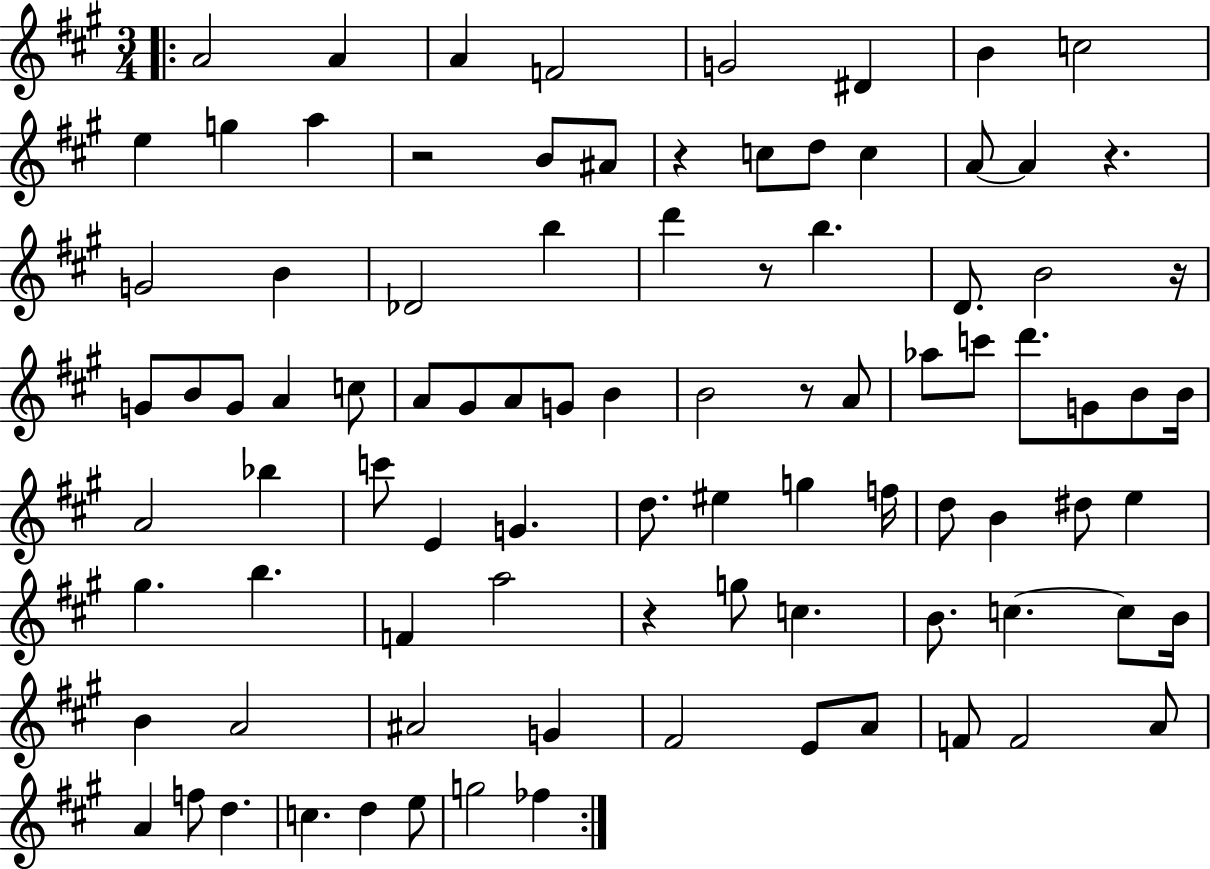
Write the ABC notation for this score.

X:1
T:
M:3/4
L:1/8
K:A
|: A4 A2 | A2 =F4 | =G4 ^D2 | B2 =c4 |
e2 =g2 a2 | z4 B ^A | z2 =c d =c2 | A- A2 z3 |
=G4 B2 | _D4 b2 | d'2 z b3 | D3/2 B4 z/2 |
=G B =G A2 =c | A G A =G B2 | B4 z A | _a =c' d'3/2 =G B B/2 |
A4 _b2 | =c' E2 =G3 | d3/2 ^e2 =g2 =f/2 | d B2 ^d e2 |
g3 b3 | =F2 a4 | z2 =g =c3 | B3/2 =c3- =c B/2 |
B2 A4 | ^A4 =G2 | F4 E A | =F =F4 A |
A2 =f d3 | =c3 d2 e | =g4 _f2 :|